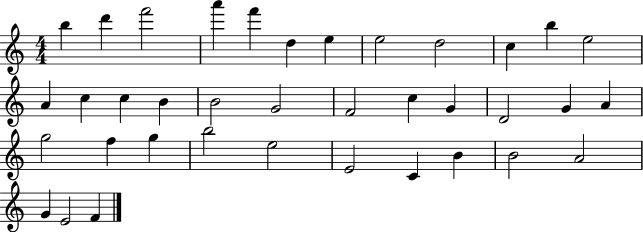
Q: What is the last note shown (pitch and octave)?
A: F4